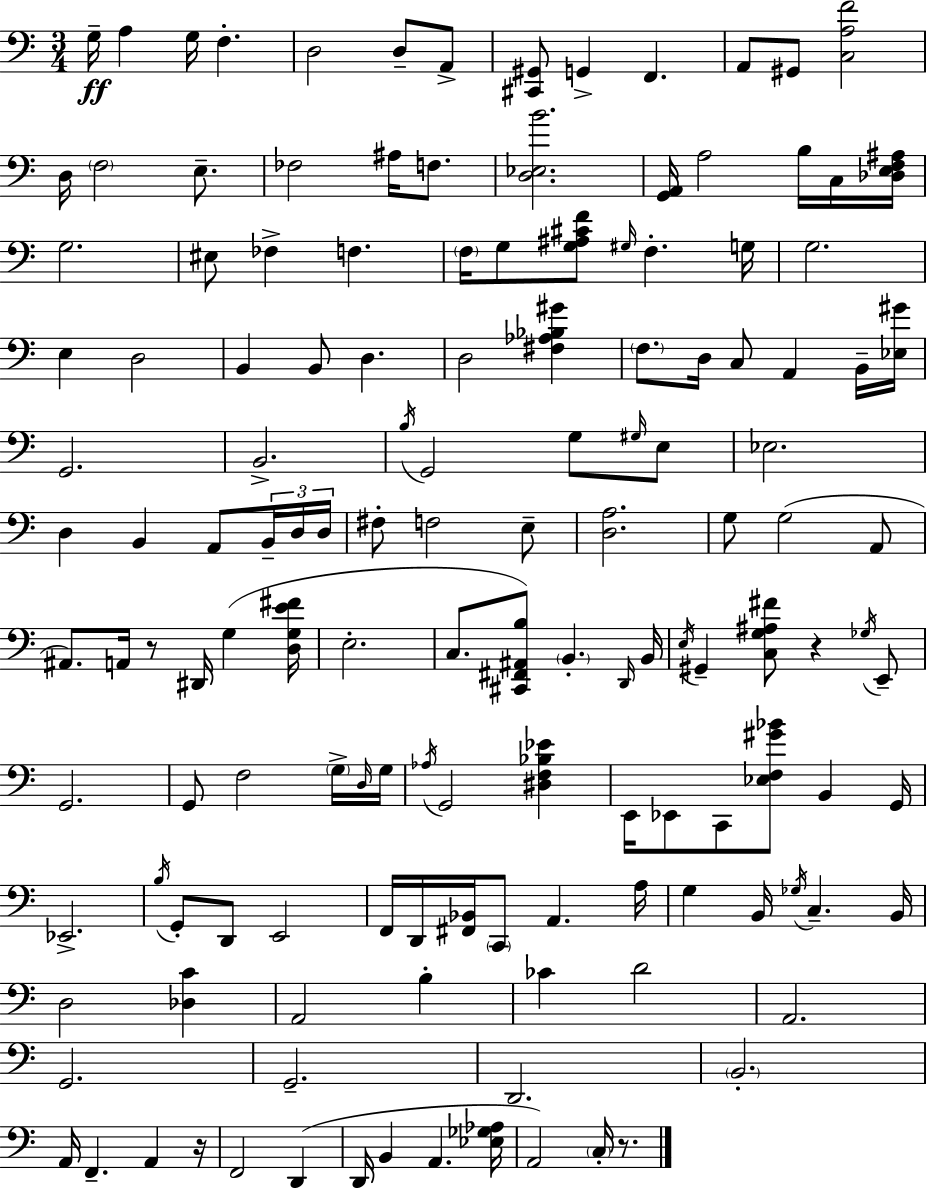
{
  \clef bass
  \numericTimeSignature
  \time 3/4
  \key a \minor
  g16--\ff a4 g16 f4.-. | d2 d8-- a,8-> | <cis, gis,>8 g,4-> f,4. | a,8 gis,8 <c a f'>2 | \break d16 \parenthesize f2 e8.-- | fes2 ais16 f8. | <d ees b'>2. | <g, a,>16 a2 b16 c16 <des e f ais>16 | \break g2. | eis8 fes4-> f4. | \parenthesize f16 g8 <g ais cis' f'>8 \grace { gis16 } f4.-. g16 | g2. | \break e4 d2 | b,4 b,8 d4. | d2 <fis aes bes gis'>4 | \parenthesize f8. d16 c8 a,4 b,16-- <ees gis'>16 | \break g,2. | b,2.-> | \acciaccatura { b16 } g,2 g8 \grace { gis16 } e8 | ees2. | \break d4 b,4 a,8 \tuplet 3/2 { b,16-- d16 d16 } | fis8-. f2 e8-- | <d a>2. | g8 g2( a,8 | \break ais,8.) a,16 r8 dis,16 g4( <d g e' fis'>16 | e2.-. | c8. <cis, fis, ais, b>8) \parenthesize b,4.-. \grace { d,16 } b,16 | \acciaccatura { e16 } gis,4-- <c g ais fis'>8 r4 \acciaccatura { ges16 } e,8-- | \break g,2. | g,8 f2 \parenthesize g16-> \grace { d16 } g16 | \acciaccatura { aes16 } g,2 <dis f bes ees'>4 | e,16 ees,8 c,8 <ees f gis' bes'>8 b,4 g,16 | \break ees,2.-> | \acciaccatura { b16 } g,8-. d,8 e,2 | f,16 d,16 <fis, bes,>16 \parenthesize c,8 a,4. a16 | g4 b,16 \acciaccatura { ges16 } c4.-- b,16 | \break d2 <des c'>4 | a,2 b4-. | ces'4 d'2 | a,2. | \break g,2. | g,2.-- | d,2. | \parenthesize b,2.-. | \break a,16 f,4.-- a,4 r16 | f,2 d,4( | d,16 b,4 a,4. <ees ges aes>16 | a,2) \parenthesize c16-. r8. | \break \bar "|."
}